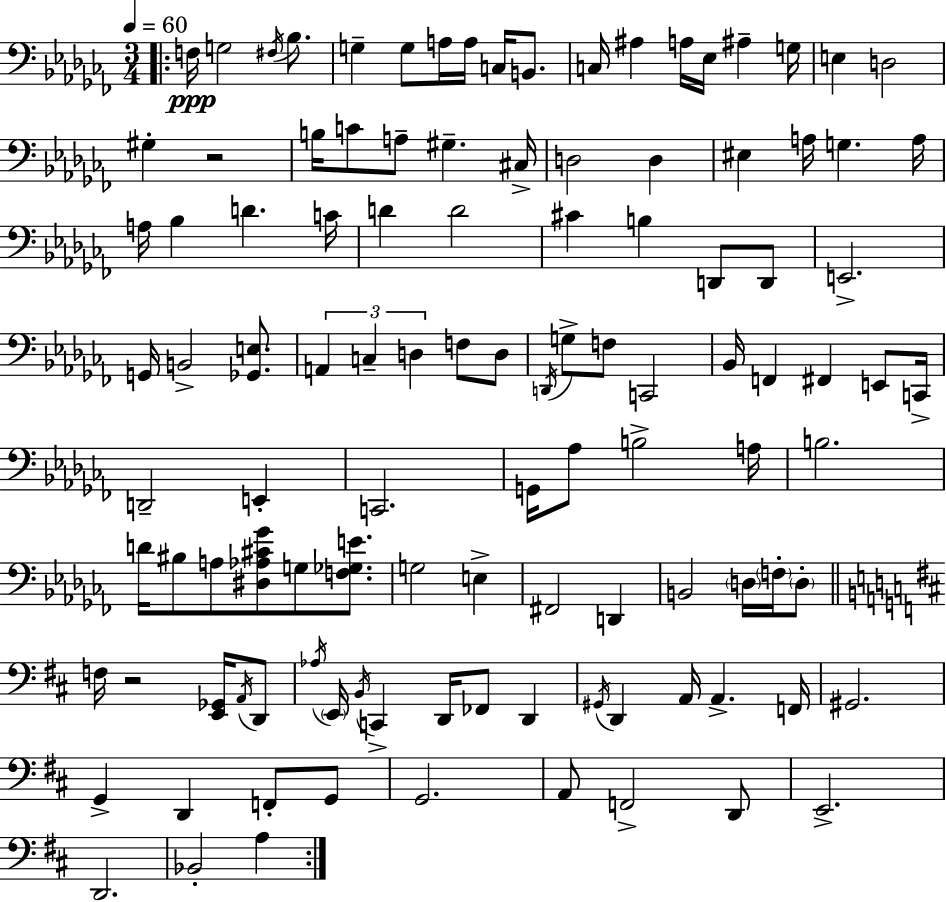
F3/s G3/h {F#3/s} Bb3/e. G3/q G3/e A3/s A3/s C3/s B2/e. C3/s A#3/q A3/s Eb3/s A#3/q G3/s E3/q D3/h G#3/q R/h B3/s C4/e A3/e G#3/q. C#3/s D3/h D3/q E#3/q A3/s G3/q. A3/s A3/s Bb3/q D4/q. C4/s D4/q D4/h C#4/q B3/q D2/e D2/e E2/h. G2/s B2/h [Gb2,E3]/e. 3(A2/q C3/q D3/q) F3/e D3/e {D2/s} G3/e F3/e C2/h Bb2/s F2/q F#2/q E2/e C2/s D2/h E2/q C2/h. G2/s Ab3/e B3/h A3/s B3/h. D4/s B#3/e A3/e [D#3,Ab3,C#4,Gb4]/e G3/e [F3,Gb3,E4]/e. G3/h E3/q F#2/h D2/q B2/h D3/s F3/s D3/e F3/s R/h [E2,Gb2]/s {A2/s} D2/e {Ab3/s} E2/s {B2/s} C2/q D2/s Fb2/e D2/q {G#2/s} D2/q A2/s A2/q. F2/s G#2/h. G2/q D2/q F2/e G2/e G2/h. A2/e F2/h D2/e E2/h. D2/h. Bb2/h A3/q